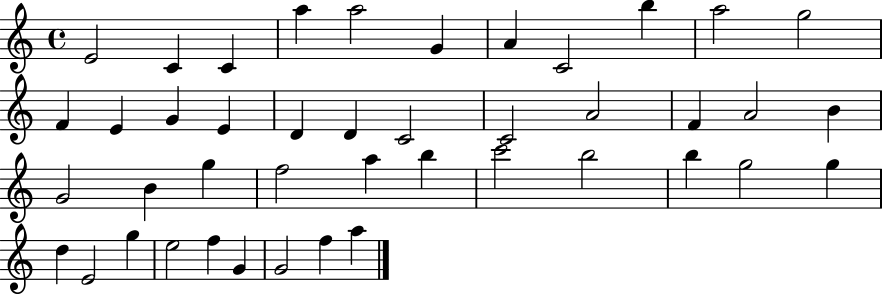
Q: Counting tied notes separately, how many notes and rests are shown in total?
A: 43